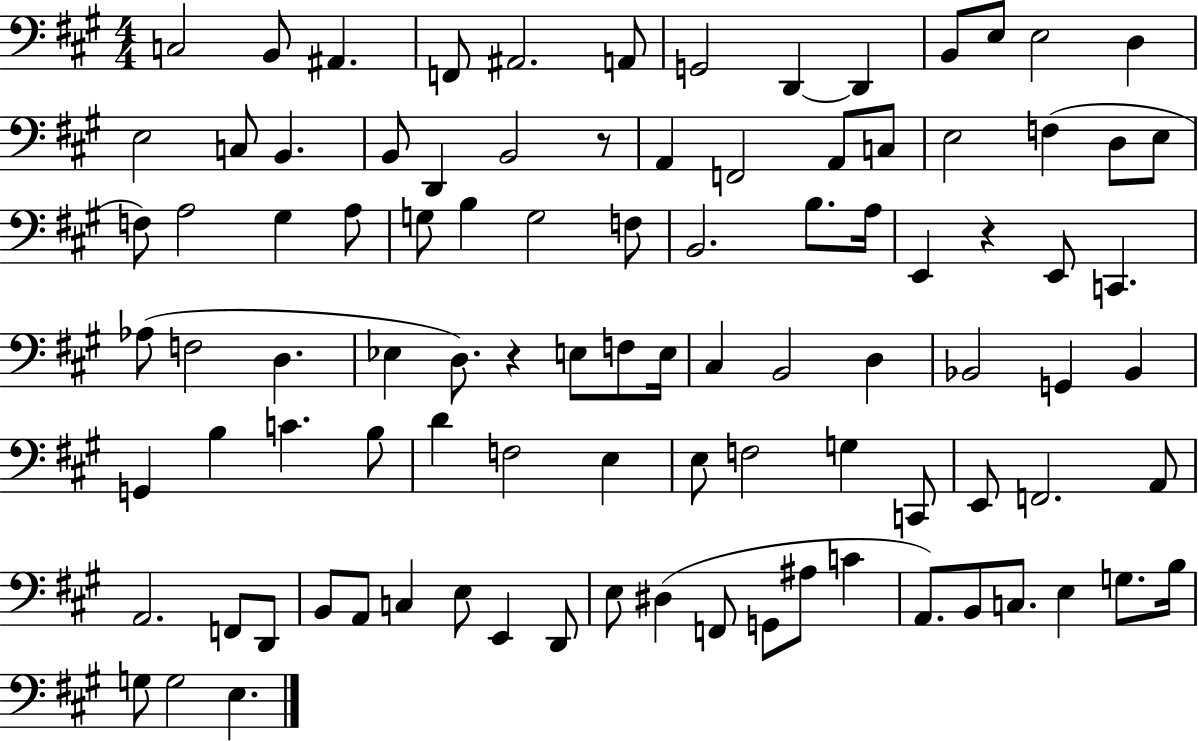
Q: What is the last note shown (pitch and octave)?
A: E3